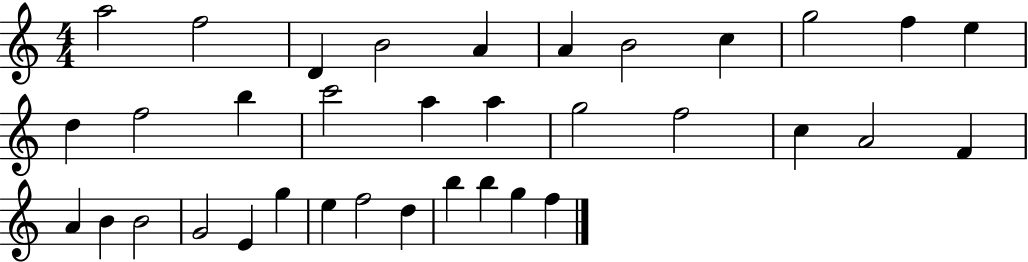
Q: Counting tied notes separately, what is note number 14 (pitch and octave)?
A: B5